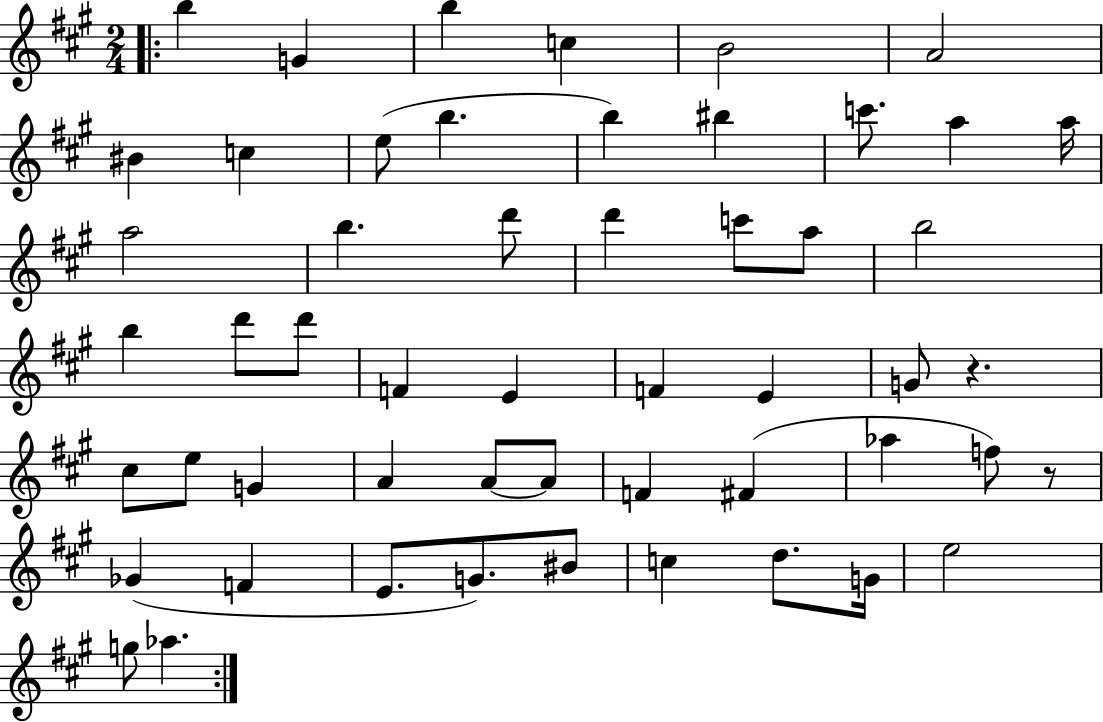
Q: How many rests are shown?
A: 2